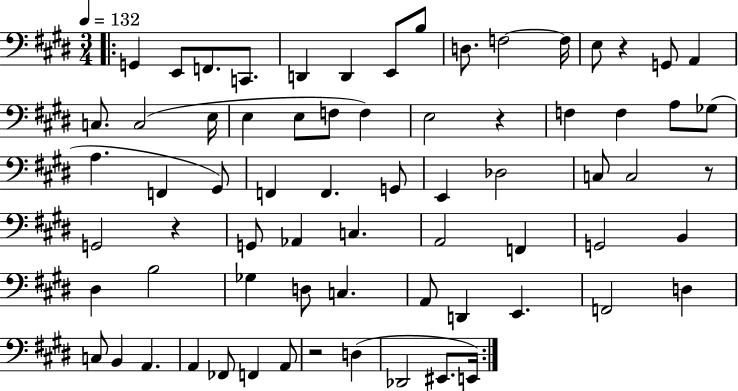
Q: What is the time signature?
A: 3/4